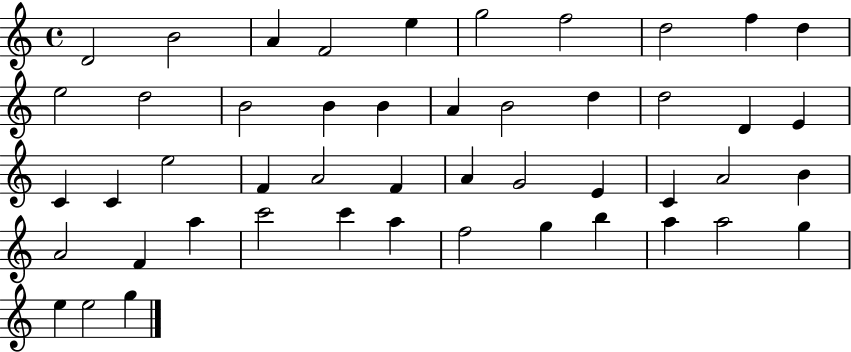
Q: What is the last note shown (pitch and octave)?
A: G5